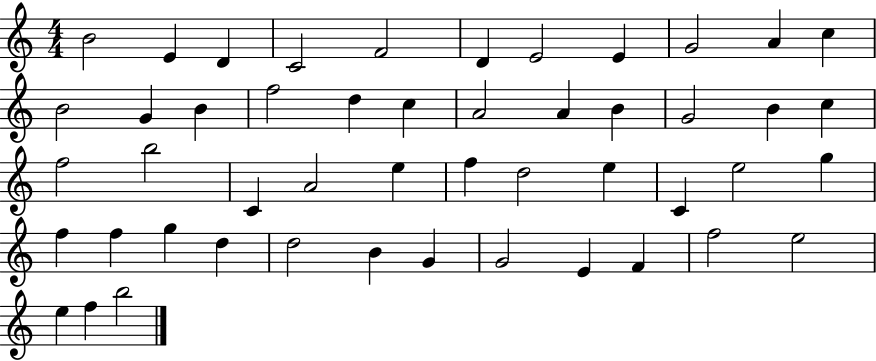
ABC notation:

X:1
T:
M:4/4
L:1/8
K:C
B4 E2 D2 | C4 F4 | D2 E4 E2 | G4 A2 c2 |
B4 G2 B2 | f4 d2 c2 | A4 A2 B2 | G4 B2 c2 |
f4 b4 | C2 A4 e2 | f2 d4 e2 | C2 e4 g2 |
f2 f2 g2 d2 | d4 B2 G2 | G4 E2 F2 | f4 e4 |
e2 f2 b4 |]